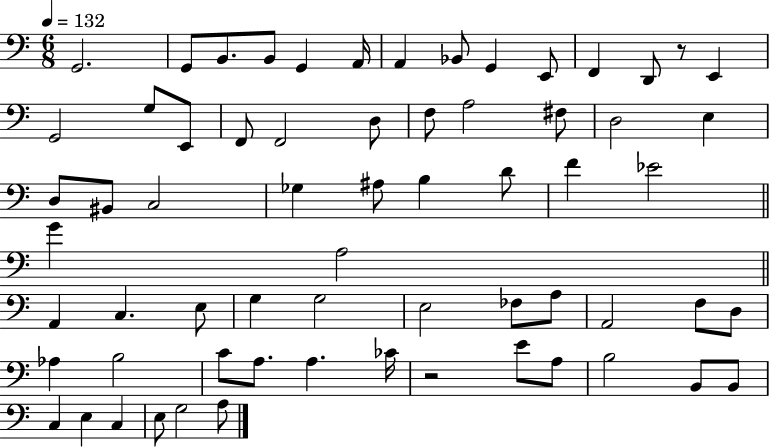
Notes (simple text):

G2/h. G2/e B2/e. B2/e G2/q A2/s A2/q Bb2/e G2/q E2/e F2/q D2/e R/e E2/q G2/h G3/e E2/e F2/e F2/h D3/e F3/e A3/h F#3/e D3/h E3/q D3/e B#2/e C3/h Gb3/q A#3/e B3/q D4/e F4/q Eb4/h G4/q A3/h A2/q C3/q. E3/e G3/q G3/h E3/h Fb3/e A3/e A2/h F3/e D3/e Ab3/q B3/h C4/e A3/e. A3/q. Cb4/s R/h E4/e A3/e B3/h B2/e B2/e C3/q E3/q C3/q E3/e G3/h A3/e